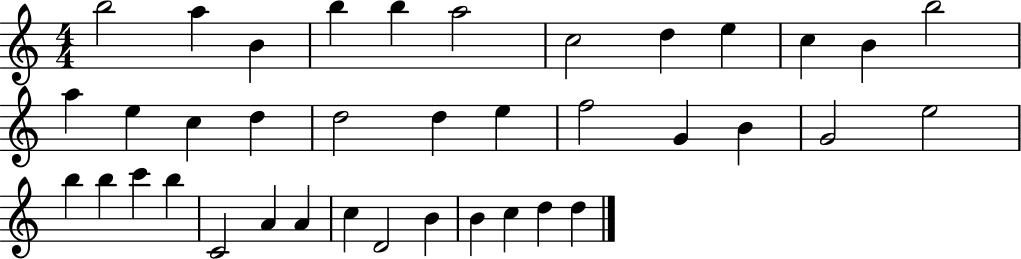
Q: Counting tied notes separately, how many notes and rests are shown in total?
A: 38